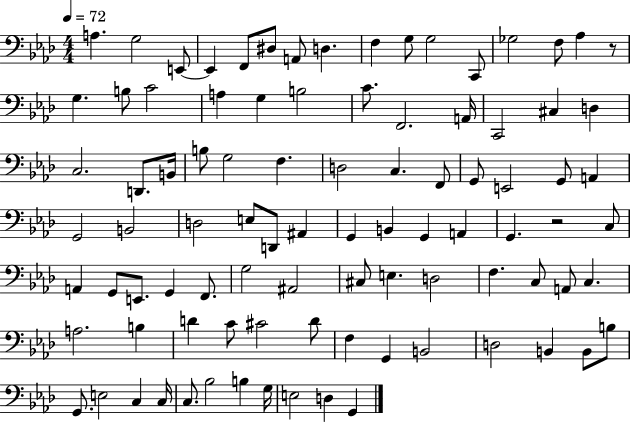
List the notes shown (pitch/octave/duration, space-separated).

A3/q. G3/h E2/e E2/q F2/e D#3/e A2/e D3/q. F3/q G3/e G3/h C2/e Gb3/h F3/e Ab3/q R/e G3/q. B3/e C4/h A3/q G3/q B3/h C4/e. F2/h. A2/s C2/h C#3/q D3/q C3/h. D2/e. B2/s B3/e G3/h F3/q. D3/h C3/q. F2/e G2/e E2/h G2/e A2/q G2/h B2/h D3/h E3/e D2/e A#2/q G2/q B2/q G2/q A2/q G2/q. R/h C3/e A2/q G2/e E2/e. G2/q F2/e. G3/h A#2/h C#3/e E3/q. D3/h F3/q. C3/e A2/e C3/q. A3/h. B3/q D4/q C4/e C#4/h D4/e F3/q G2/q B2/h D3/h B2/q B2/e B3/e G2/e. E3/h C3/q C3/s C3/e. Bb3/h B3/q G3/s E3/h D3/q G2/q